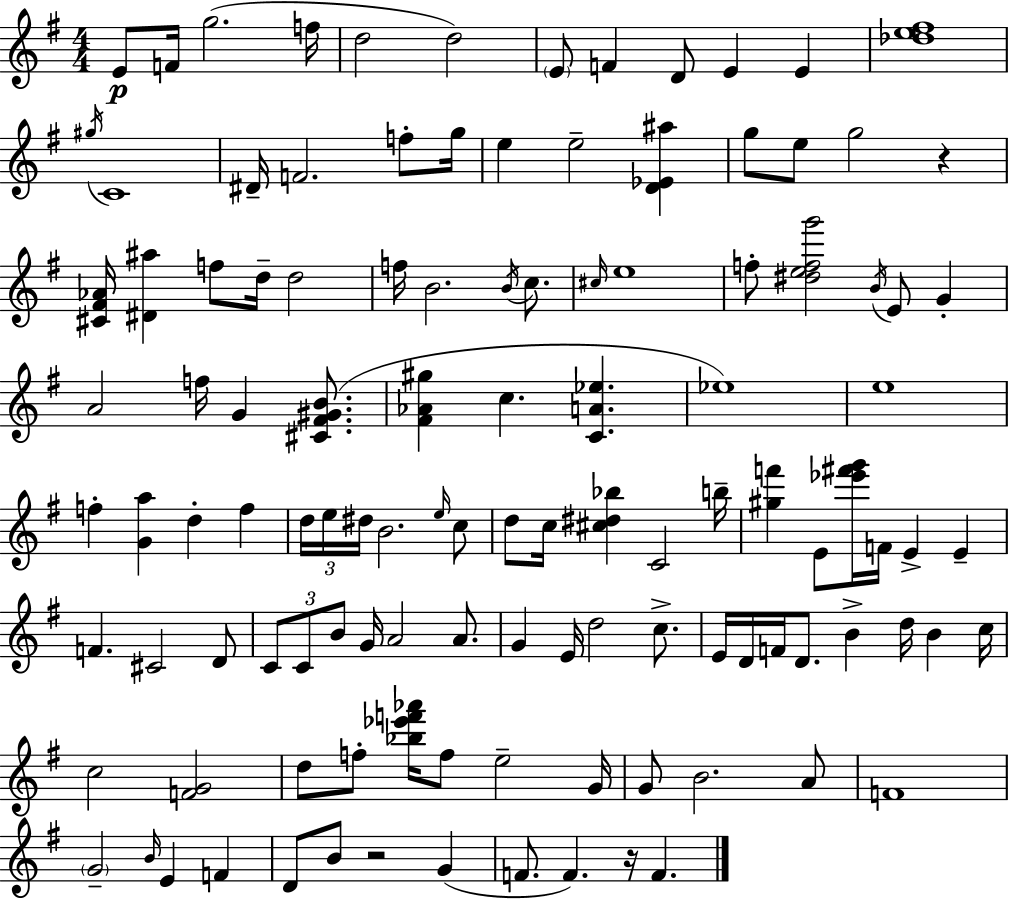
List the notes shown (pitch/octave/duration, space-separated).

E4/e F4/s G5/h. F5/s D5/h D5/h E4/e F4/q D4/e E4/q E4/q [Db5,E5,F#5]/w {G#5/s} C4/w D#4/s F4/h. F5/e G5/s E5/q E5/h [D4,Eb4,A#5]/q G5/e E5/e G5/h R/q [C#4,F#4,Ab4]/s [D#4,A#5]/q F5/e D5/s D5/h F5/s B4/h. {B4/s} C5/e. {C#5/s} E5/w F5/e [D#5,E5,F5,G6]/h {B4/s} E4/e G4/q A4/h F5/s G4/q [C#4,F#4,G#4,B4]/e. [F#4,Ab4,G#5]/q C5/q. [C4,A4,Eb5]/q. Eb5/w E5/w F5/q [G4,A5]/q D5/q F5/q 3(D5/s E5/s D#5/s) B4/h. {E5/s} C5/e D5/e C5/s [C#5,D#5,Bb5]/q C4/h B5/s [G#5,F6]/q E4/e [Eb6,F#6,G6]/s F4/s E4/q E4/q F4/q. C#4/h D4/e 3(C4/e C4/e B4/e) G4/s A4/h A4/e. G4/q E4/s D5/h C5/e. E4/s D4/s F4/s D4/e. B4/q D5/s B4/q C5/s C5/h [F4,G4]/h D5/e F5/e [Bb5,Eb6,F6,Ab6]/s F5/e E5/h G4/s G4/e B4/h. A4/e F4/w G4/h {B4/s} E4/q F4/q D4/e B4/e R/h G4/q F4/e. F4/q. R/s F4/q.